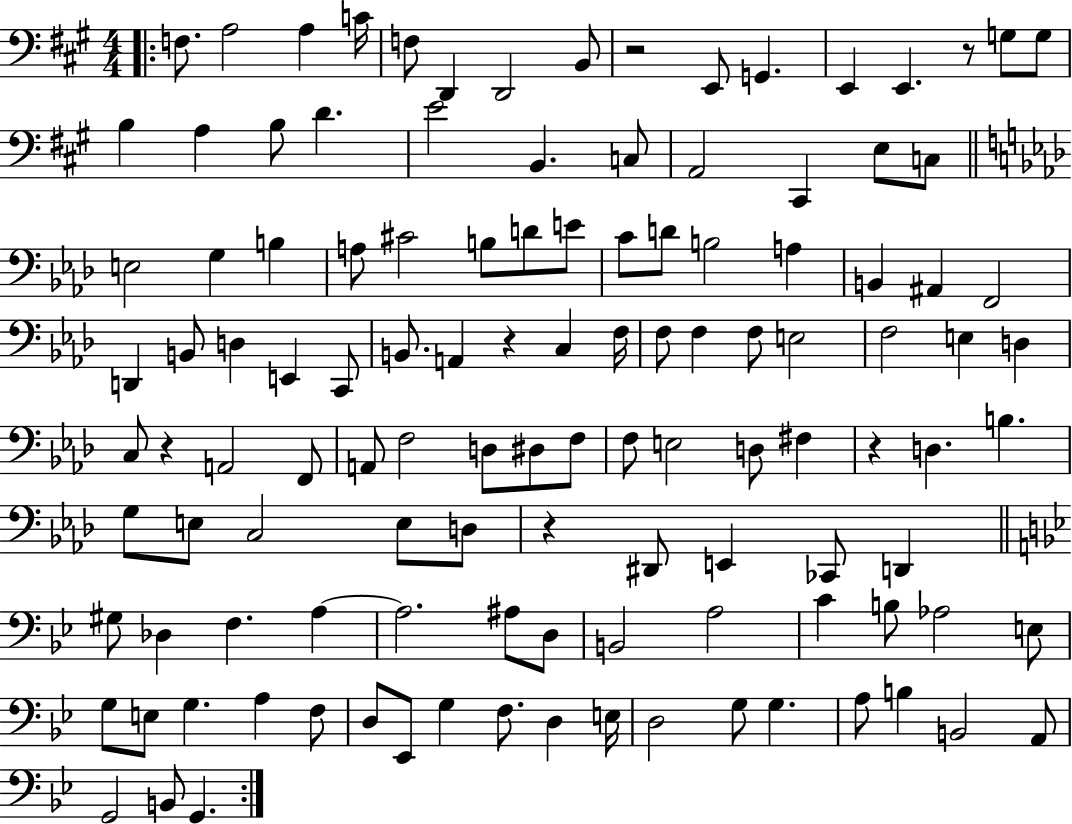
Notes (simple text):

F3/e. A3/h A3/q C4/s F3/e D2/q D2/h B2/e R/h E2/e G2/q. E2/q E2/q. R/e G3/e G3/e B3/q A3/q B3/e D4/q. E4/h B2/q. C3/e A2/h C#2/q E3/e C3/e E3/h G3/q B3/q A3/e C#4/h B3/e D4/e E4/e C4/e D4/e B3/h A3/q B2/q A#2/q F2/h D2/q B2/e D3/q E2/q C2/e B2/e. A2/q R/q C3/q F3/s F3/e F3/q F3/e E3/h F3/h E3/q D3/q C3/e R/q A2/h F2/e A2/e F3/h D3/e D#3/e F3/e F3/e E3/h D3/e F#3/q R/q D3/q. B3/q. G3/e E3/e C3/h E3/e D3/e R/q D#2/e E2/q Cb2/e D2/q G#3/e Db3/q F3/q. A3/q A3/h. A#3/e D3/e B2/h A3/h C4/q B3/e Ab3/h E3/e G3/e E3/e G3/q. A3/q F3/e D3/e Eb2/e G3/q F3/e. D3/q E3/s D3/h G3/e G3/q. A3/e B3/q B2/h A2/e G2/h B2/e G2/q.